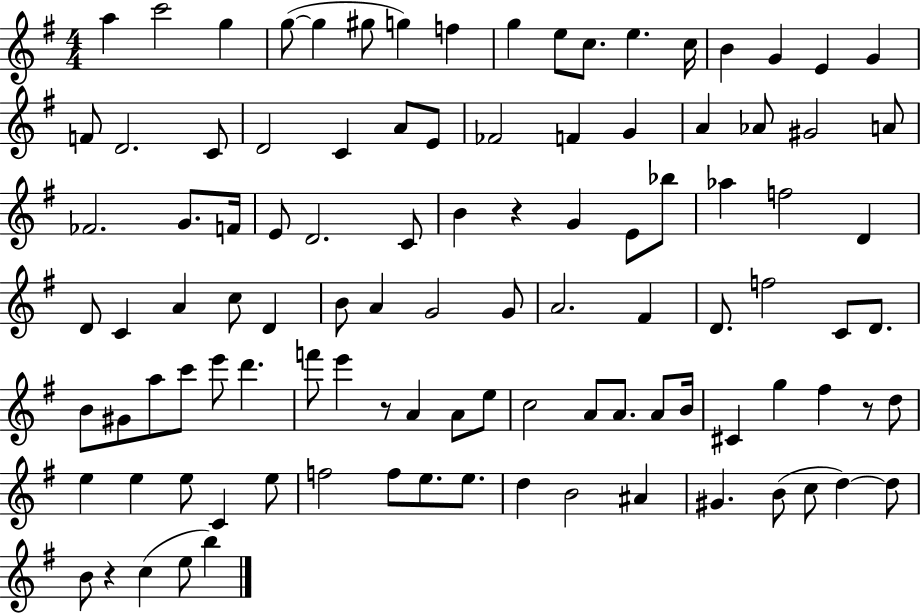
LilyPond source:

{
  \clef treble
  \numericTimeSignature
  \time 4/4
  \key g \major
  a''4 c'''2 g''4 | g''8~( g''4 gis''8 g''4) f''4 | g''4 e''8 c''8. e''4. c''16 | b'4 g'4 e'4 g'4 | \break f'8 d'2. c'8 | d'2 c'4 a'8 e'8 | fes'2 f'4 g'4 | a'4 aes'8 gis'2 a'8 | \break fes'2. g'8. f'16 | e'8 d'2. c'8 | b'4 r4 g'4 e'8 bes''8 | aes''4 f''2 d'4 | \break d'8 c'4 a'4 c''8 d'4 | b'8 a'4 g'2 g'8 | a'2. fis'4 | d'8. f''2 c'8 d'8. | \break b'8 gis'8 a''8 c'''8 e'''8 d'''4. | f'''8 e'''4 r8 a'4 a'8 e''8 | c''2 a'8 a'8. a'8 b'16 | cis'4 g''4 fis''4 r8 d''8 | \break e''4 e''4 e''8 c'4 e''8 | f''2 f''8 e''8. e''8. | d''4 b'2 ais'4 | gis'4. b'8( c''8 d''4~) d''8 | \break b'8 r4 c''4( e''8 b''4) | \bar "|."
}